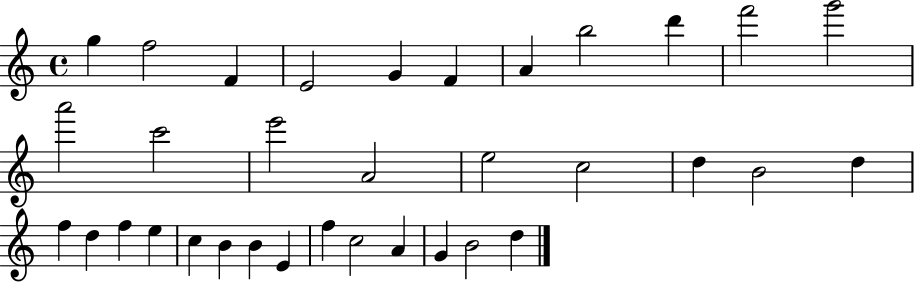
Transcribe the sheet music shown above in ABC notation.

X:1
T:
M:C
L:1/8
K:C
g2 f4 F2 | E4 G2 F2 | A2 b4 d'2 | f'4 g'4 |
a'4 c'4 | e'4 A4 | e4 c4 | d2 B4 d2 |
f2 d2 f2 e2 | c2 B2 B2 E2 | f2 c4 A2 | G2 B4 d2 |]